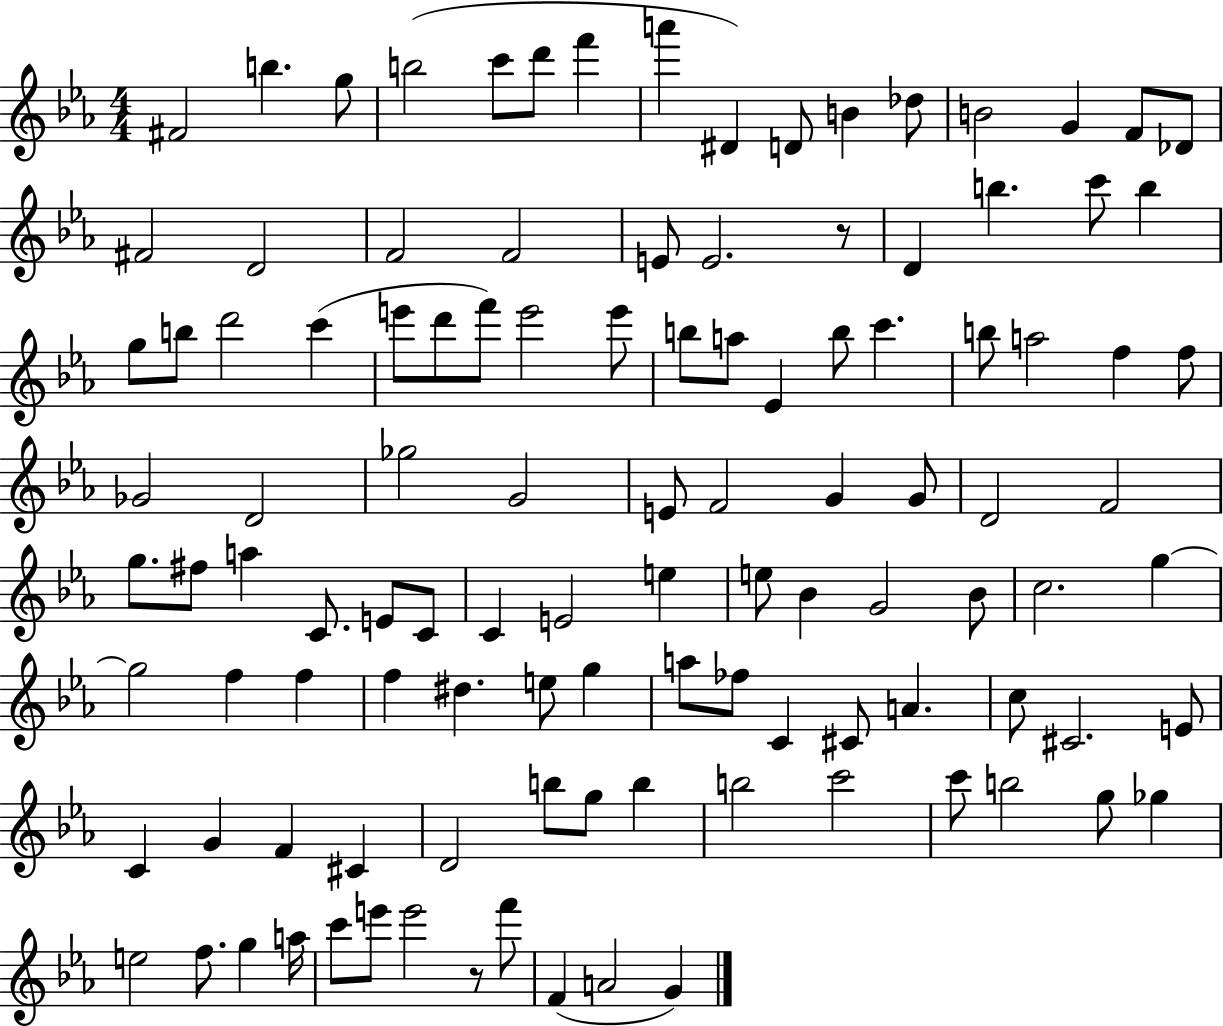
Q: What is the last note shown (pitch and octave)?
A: G4